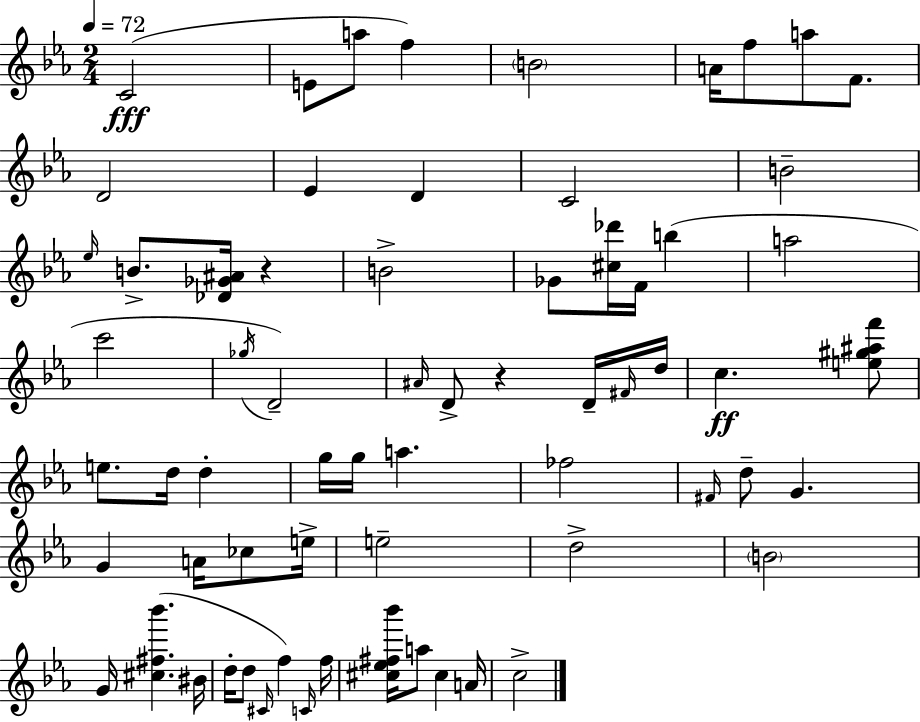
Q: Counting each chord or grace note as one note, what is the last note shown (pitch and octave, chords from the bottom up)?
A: C5